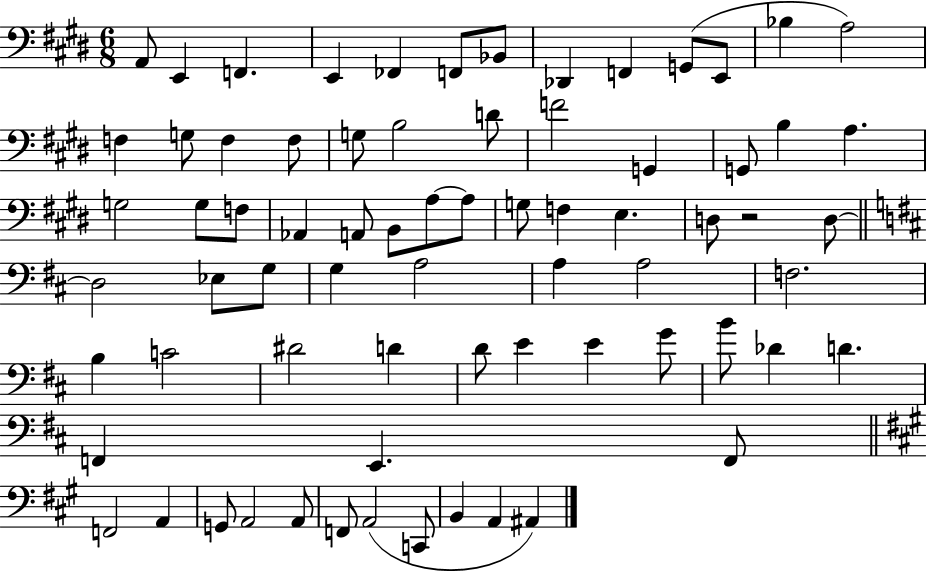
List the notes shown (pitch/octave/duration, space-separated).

A2/e E2/q F2/q. E2/q Fb2/q F2/e Bb2/e Db2/q F2/q G2/e E2/e Bb3/q A3/h F3/q G3/e F3/q F3/e G3/e B3/h D4/e F4/h G2/q G2/e B3/q A3/q. G3/h G3/e F3/e Ab2/q A2/e B2/e A3/e A3/e G3/e F3/q E3/q. D3/e R/h D3/e D3/h Eb3/e G3/e G3/q A3/h A3/q A3/h F3/h. B3/q C4/h D#4/h D4/q D4/e E4/q E4/q G4/e B4/e Db4/q D4/q. F2/q E2/q. F2/e F2/h A2/q G2/e A2/h A2/e F2/e A2/h C2/e B2/q A2/q A#2/q